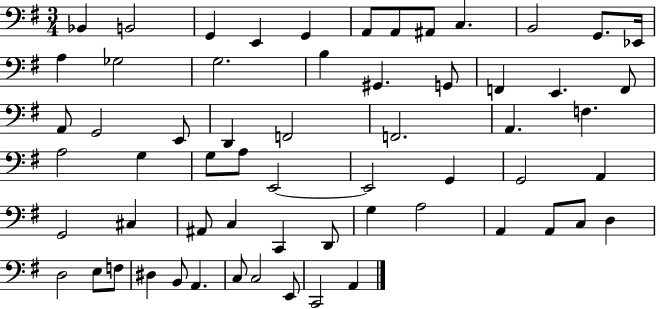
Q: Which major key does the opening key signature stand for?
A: G major